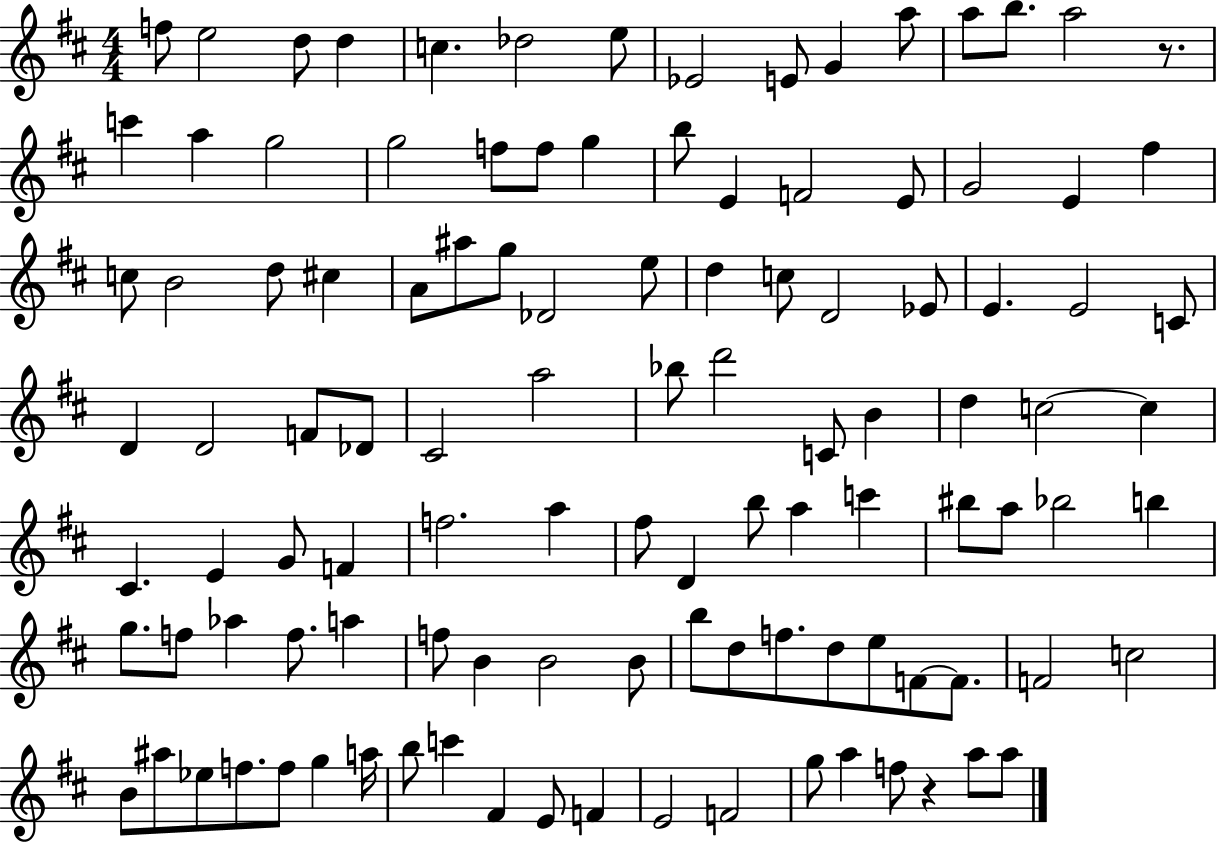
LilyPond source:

{
  \clef treble
  \numericTimeSignature
  \time 4/4
  \key d \major
  f''8 e''2 d''8 d''4 | c''4. des''2 e''8 | ees'2 e'8 g'4 a''8 | a''8 b''8. a''2 r8. | \break c'''4 a''4 g''2 | g''2 f''8 f''8 g''4 | b''8 e'4 f'2 e'8 | g'2 e'4 fis''4 | \break c''8 b'2 d''8 cis''4 | a'8 ais''8 g''8 des'2 e''8 | d''4 c''8 d'2 ees'8 | e'4. e'2 c'8 | \break d'4 d'2 f'8 des'8 | cis'2 a''2 | bes''8 d'''2 c'8 b'4 | d''4 c''2~ c''4 | \break cis'4. e'4 g'8 f'4 | f''2. a''4 | fis''8 d'4 b''8 a''4 c'''4 | bis''8 a''8 bes''2 b''4 | \break g''8. f''8 aes''4 f''8. a''4 | f''8 b'4 b'2 b'8 | b''8 d''8 f''8. d''8 e''8 f'8~ f'8. | f'2 c''2 | \break b'8 ais''8 ees''8 f''8. f''8 g''4 a''16 | b''8 c'''4 fis'4 e'8 f'4 | e'2 f'2 | g''8 a''4 f''8 r4 a''8 a''8 | \break \bar "|."
}